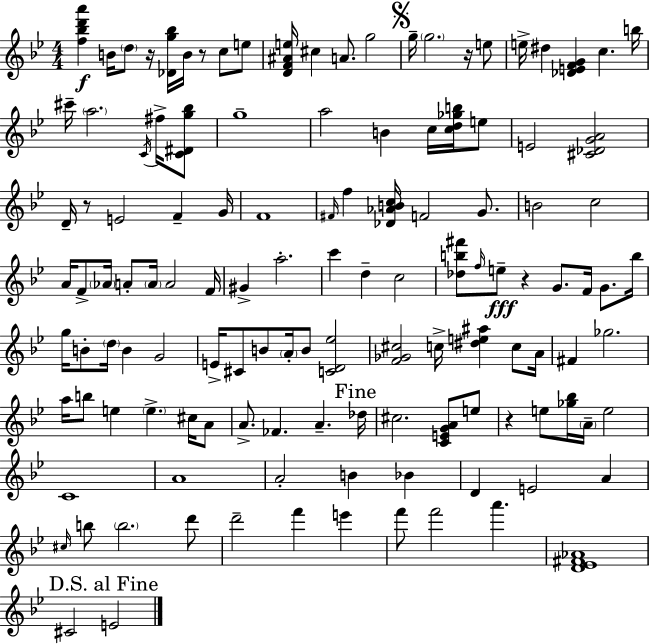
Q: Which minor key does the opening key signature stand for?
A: G minor